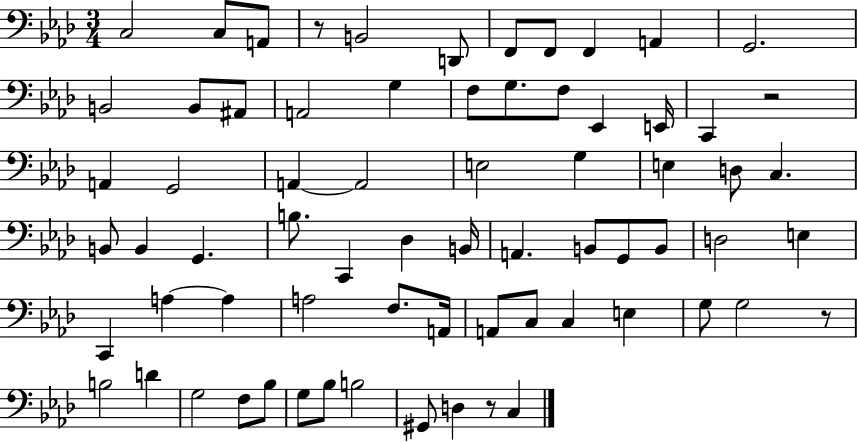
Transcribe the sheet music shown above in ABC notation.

X:1
T:
M:3/4
L:1/8
K:Ab clef=bass
C,4 C, =A,, | z =B,,4 =D,, | F,, F,, F,,2 =A,,2 | G,,6 |
=B,,4 =B,, ^A,, | =A,,4 G,2 | F, G,3/2 F, E,,2 =E,,/2 | C,,2 z4 |
=A,,2 G,,4 | =A,,2- =A,,4 | =E,4 G,2 | =E,2 =D, C,3 |
=B,, =B,,2 G,,3 | =B,3/2 C,,2 D,2 =B,,/2 | =A,,3 =B,, G,, =B,, | =D,4 =E,2 |
C,,2 =A,2- =A,2 | =A,4 F,3/2 =A,,/2 | =A,, C, C,2 =E,2 | G, G,4 z |
=B,4 =D2 | G,4 F, B, | G, B, =B,4 | ^G,, =D,2 z C,2 |]